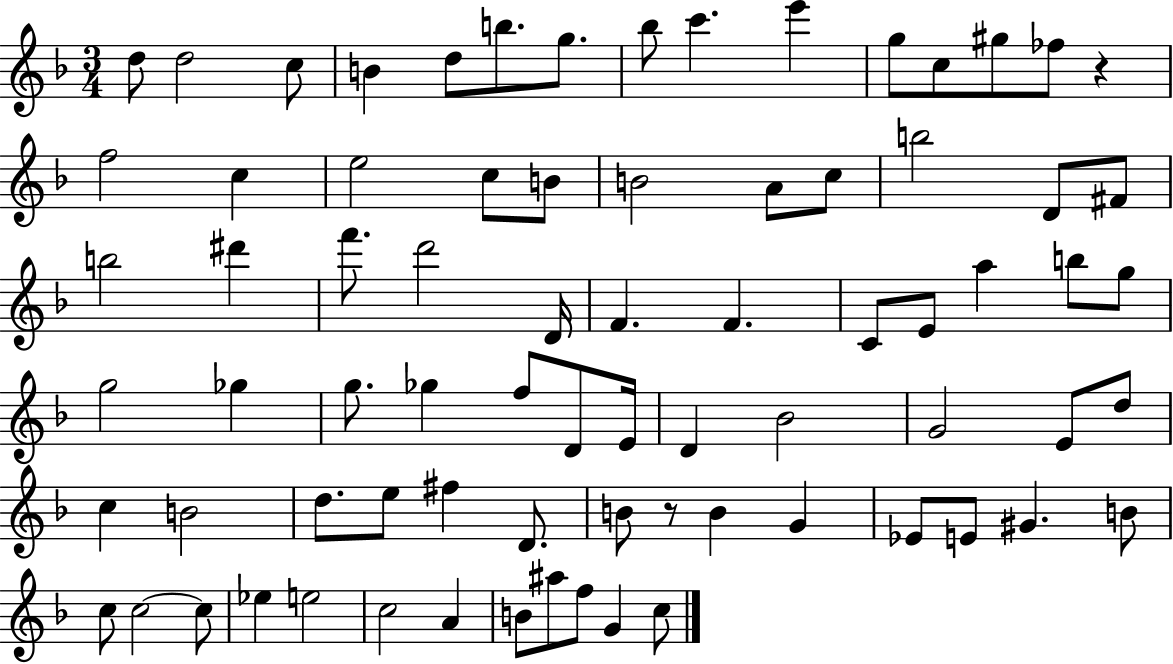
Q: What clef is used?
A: treble